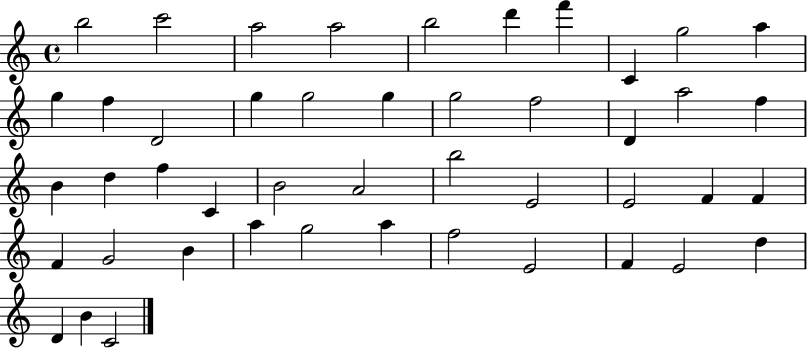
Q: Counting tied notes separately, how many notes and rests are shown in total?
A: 46